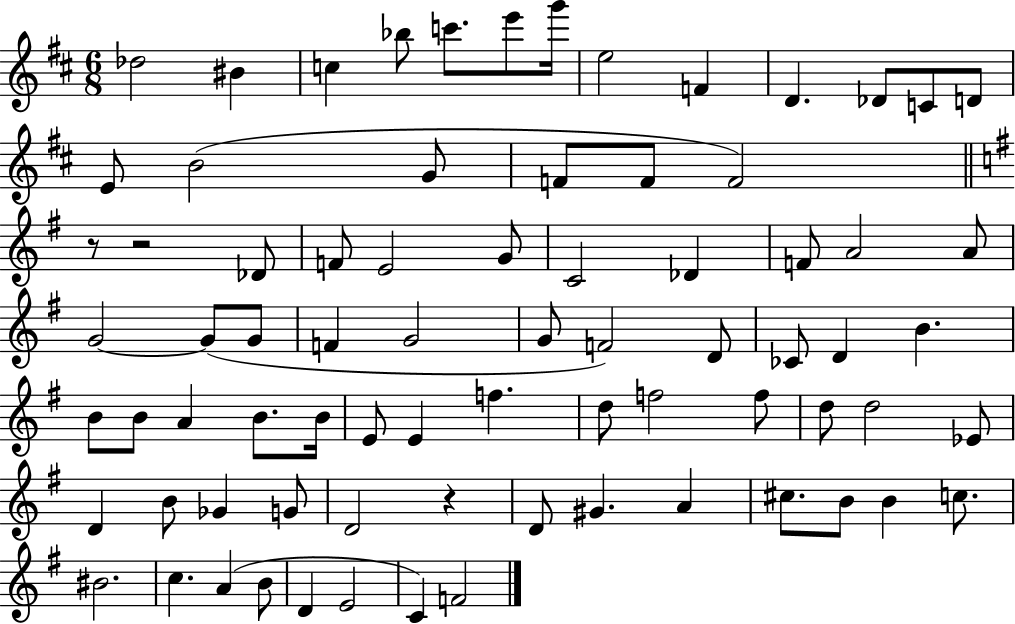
X:1
T:
M:6/8
L:1/8
K:D
_d4 ^B2 | =c2 _b =c'3/2 e' g'/2 | e4 =F2 | D3 _D =C =D |
E (B4 G | =F =F =F4) ||
K:G
z z4 _D | =F E4 G | C4 _D2 | =F A4 A |
G4- (G G | =F2 G4 | G =F4) D | _C D2 B3 |
B B A2 B3/2 B/2 | E E2 =f3 | d =f4 =f | d d4 _E |
D2 B _G2 =G | D4 z2 | D ^G3 A2 | ^c3/2 B B2 =c3/2 |
^B6 | c3 (A2 B | D2 E4 | C2) =F4 |]